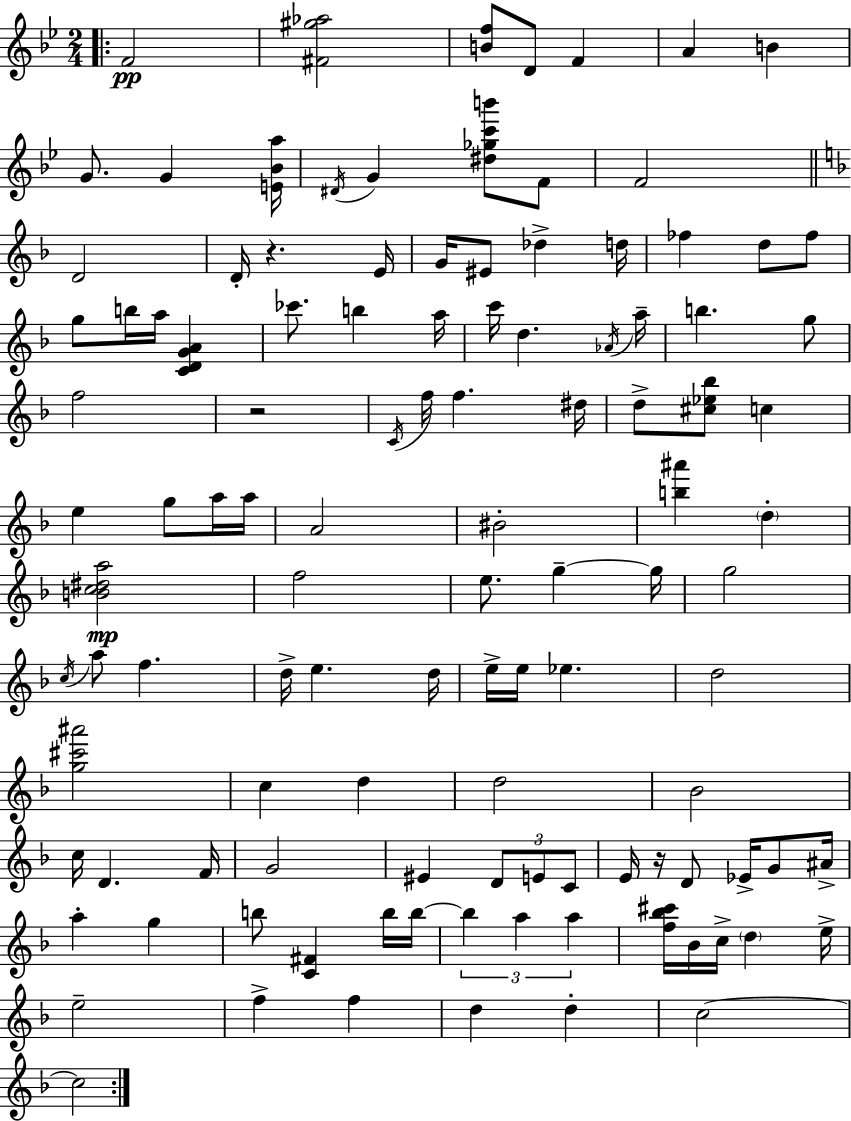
F4/h [F#4,G#5,Ab5]/h [B4,F5]/e D4/e F4/q A4/q B4/q G4/e. G4/q [E4,Bb4,A5]/s {D#4/s} G4/q [D#5,Gb5,C6,B6]/e F4/e F4/h D4/h D4/s R/q. E4/s G4/s E#4/e Db5/q D5/s Fb5/q D5/e Fb5/e G5/e B5/s A5/s [C4,D4,G4,A4]/q Cb6/e. B5/q A5/s C6/s D5/q. {Ab4/s} A5/s B5/q. G5/e F5/h R/h {C4/s} F5/s F5/q. D#5/s D5/e [C#5,Eb5,Bb5]/e C5/q E5/q G5/e A5/s A5/s A4/h B#4/h [B5,A#6]/q D5/q [B4,C5,D#5,A5]/h F5/h E5/e. G5/q G5/s G5/h {C5/s} A5/e F5/q. D5/s E5/q. D5/s E5/s E5/s Eb5/q. D5/h [G5,C#6,A#6]/h C5/q D5/q D5/h Bb4/h C5/s D4/q. F4/s G4/h E#4/q 3(D4/e E4/e C4/e) E4/s R/s D4/e Eb4/s G4/e A#4/s A5/q G5/q B5/e [C4,F#4]/q B5/s B5/s 3(B5/q A5/q A5/q) [F5,Bb5,C#6]/s Bb4/s C5/s D5/q E5/s E5/h F5/q F5/q D5/q D5/q C5/h C5/h